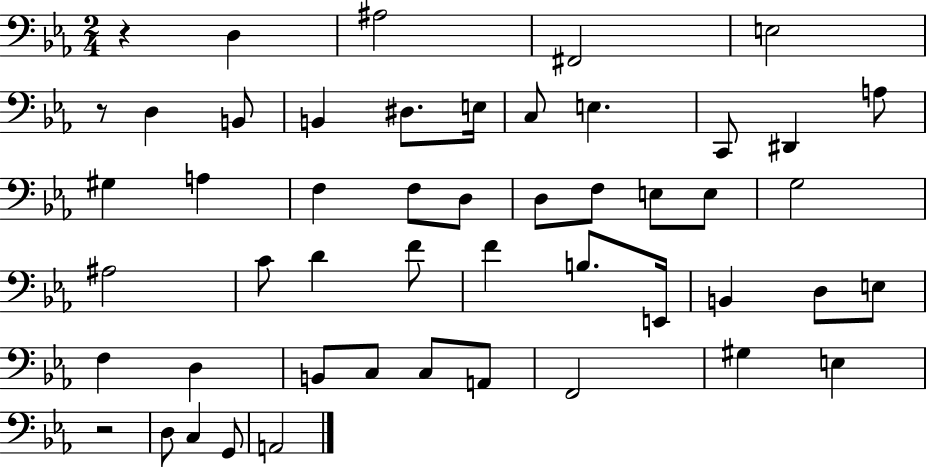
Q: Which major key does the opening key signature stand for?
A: Eb major